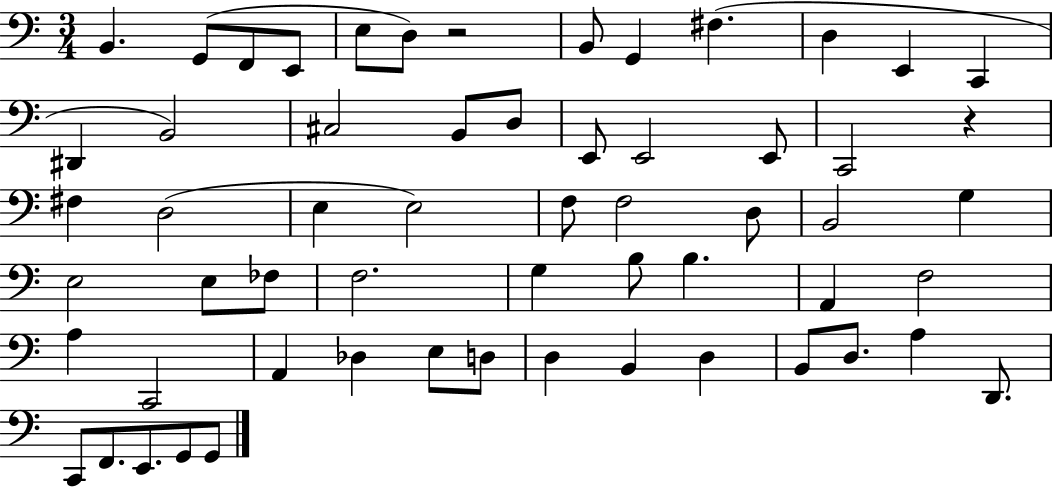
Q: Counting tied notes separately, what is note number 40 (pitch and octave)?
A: A3